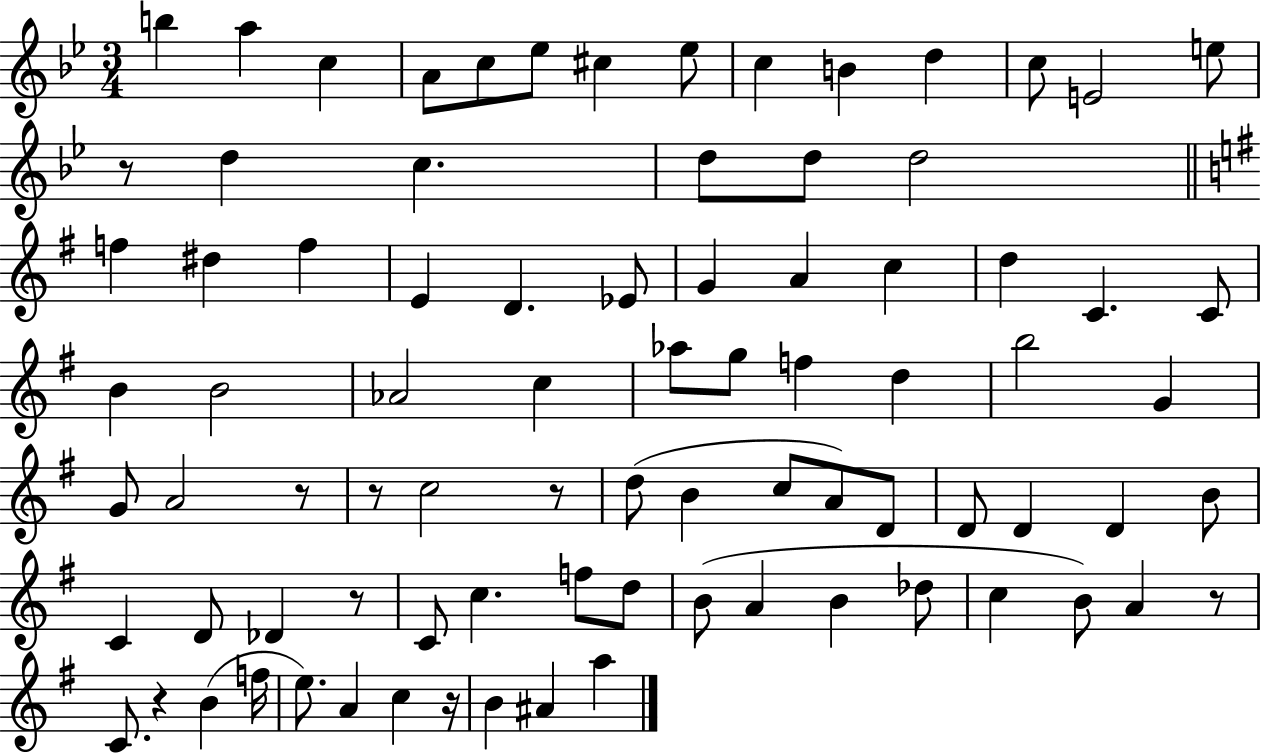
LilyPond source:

{
  \clef treble
  \numericTimeSignature
  \time 3/4
  \key bes \major
  b''4 a''4 c''4 | a'8 c''8 ees''8 cis''4 ees''8 | c''4 b'4 d''4 | c''8 e'2 e''8 | \break r8 d''4 c''4. | d''8 d''8 d''2 | \bar "||" \break \key e \minor f''4 dis''4 f''4 | e'4 d'4. ees'8 | g'4 a'4 c''4 | d''4 c'4. c'8 | \break b'4 b'2 | aes'2 c''4 | aes''8 g''8 f''4 d''4 | b''2 g'4 | \break g'8 a'2 r8 | r8 c''2 r8 | d''8( b'4 c''8 a'8) d'8 | d'8 d'4 d'4 b'8 | \break c'4 d'8 des'4 r8 | c'8 c''4. f''8 d''8 | b'8( a'4 b'4 des''8 | c''4 b'8) a'4 r8 | \break c'8. r4 b'4( f''16 | e''8.) a'4 c''4 r16 | b'4 ais'4 a''4 | \bar "|."
}